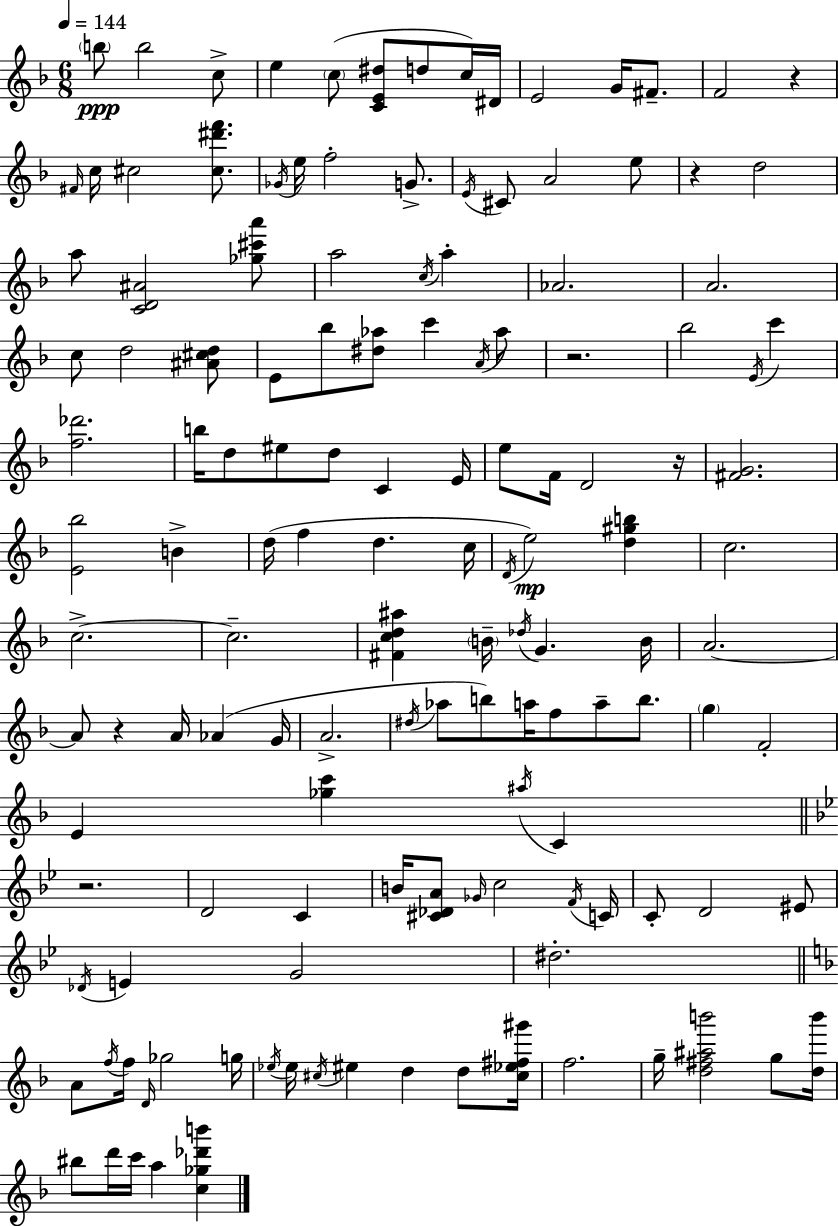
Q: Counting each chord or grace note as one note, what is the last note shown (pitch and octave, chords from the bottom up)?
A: [C5,Gb5,Db6,B6]